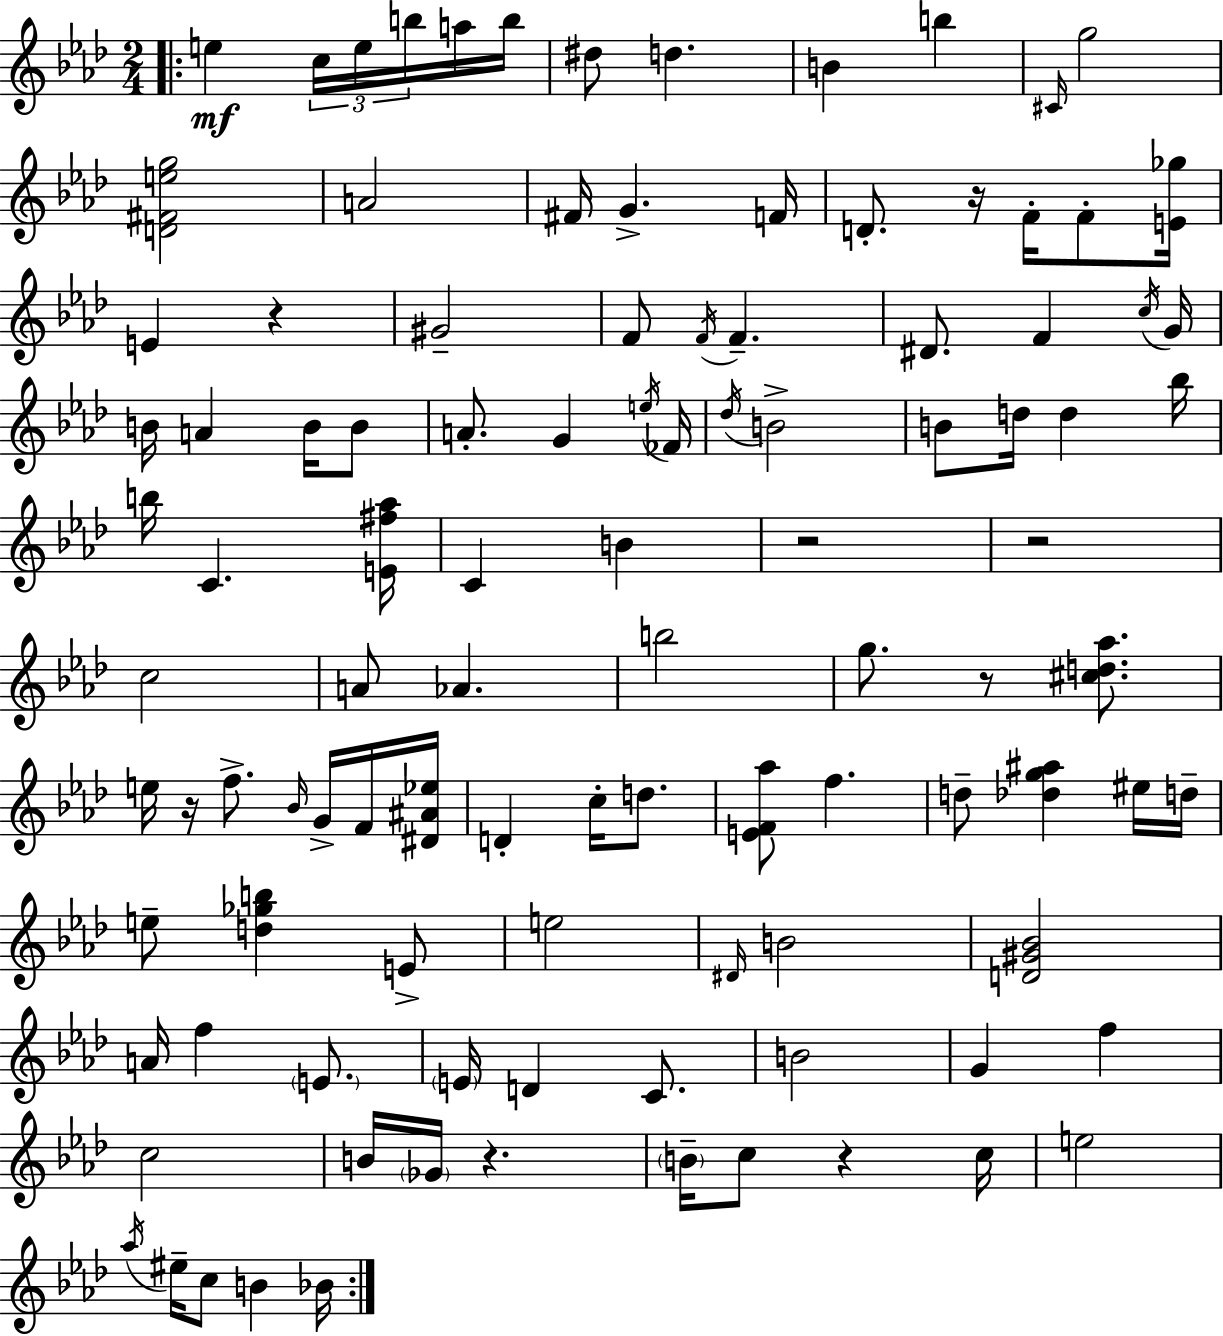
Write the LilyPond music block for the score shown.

{
  \clef treble
  \numericTimeSignature
  \time 2/4
  \key f \minor
  \repeat volta 2 { \bar ".|:" e''4\mf \tuplet 3/2 { c''16 e''16 b''16 } a''16 b''16 | dis''8 d''4. | b'4 b''4 | \grace { cis'16 } g''2 | \break <d' fis' e'' g''>2 | a'2 | fis'16 g'4.-> f'16 | d'8.-. r16 f'16-. f'8-. <e' ges''>16 | \break e'4 r4 | gis'2-- | f'8 \acciaccatura { f'16 } f'4.-- | dis'8. f'4 \acciaccatura { c''16 } g'16 | \break b'16 a'4 b'16 b'8 | a'8.-. g'4 \acciaccatura { e''16 } fes'16 | \acciaccatura { des''16 } b'2-> | b'8 d''16 d''4 bes''16 | \break b''16 c'4. <e' fis'' aes''>16 | c'4 b'4 | r2 | r2 | \break c''2 | a'8 aes'4. | b''2 | g''8. r8 <cis'' d'' aes''>8. | \break e''16 r16 f''8.-> \grace { bes'16 } g'16-> f'16 <dis' ais' ees''>16 | d'4-. c''16-. d''8. | <e' f' aes''>8 f''4. | d''8-- <des'' g'' ais''>4 eis''16 d''16-- | \break e''8-- <d'' ges'' b''>4 e'8-> | e''2 | \grace { dis'16 } b'2 | <d' gis' bes'>2 | \break a'16 f''4 \parenthesize e'8. | \parenthesize e'16 d'4 c'8. | b'2 | g'4 f''4 | \break c''2 | b'16 \parenthesize ges'16 r4. | \parenthesize b'16-- c''8 r4 c''16 | e''2 | \break \acciaccatura { aes''16 } eis''16-- c''8 b'4 bes'16 | }
}